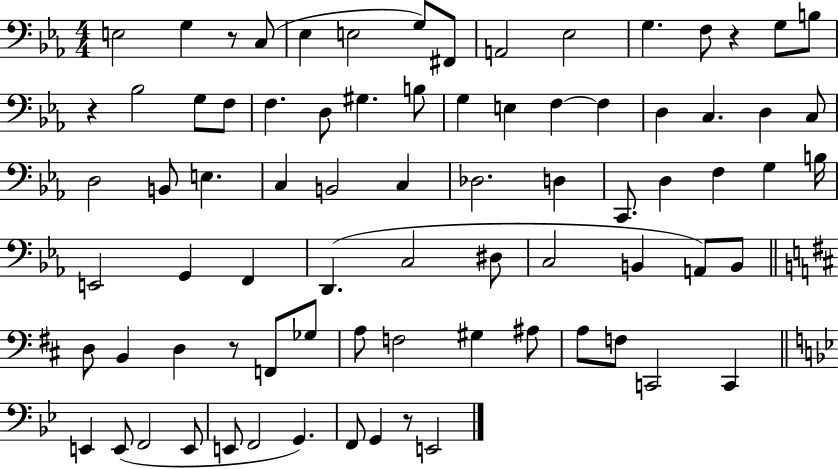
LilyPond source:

{
  \clef bass
  \numericTimeSignature
  \time 4/4
  \key ees \major
  e2 g4 r8 c8( | ees4 e2 g8) fis,8 | a,2 ees2 | g4. f8 r4 g8 b8 | \break r4 bes2 g8 f8 | f4. d8 gis4. b8 | g4 e4 f4~ f4 | d4 c4. d4 c8 | \break d2 b,8 e4. | c4 b,2 c4 | des2. d4 | c,8. d4 f4 g4 b16 | \break e,2 g,4 f,4 | d,4.( c2 dis8 | c2 b,4 a,8) b,8 | \bar "||" \break \key d \major d8 b,4 d4 r8 f,8 ges8 | a8 f2 gis4 ais8 | a8 f8 c,2 c,4 | \bar "||" \break \key bes \major e,4 e,8( f,2 e,8 | e,8 f,2 g,4.) | f,8 g,4 r8 e,2 | \bar "|."
}